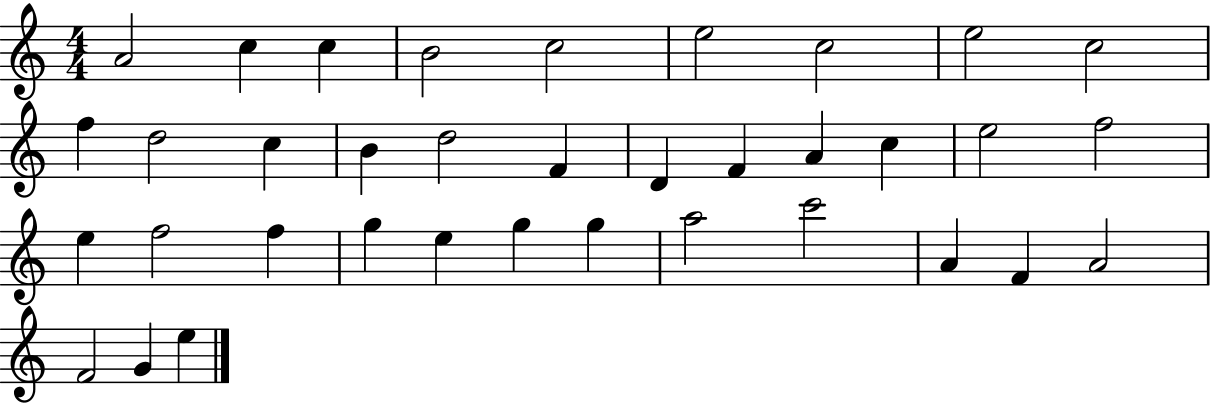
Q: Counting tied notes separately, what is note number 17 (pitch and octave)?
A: F4